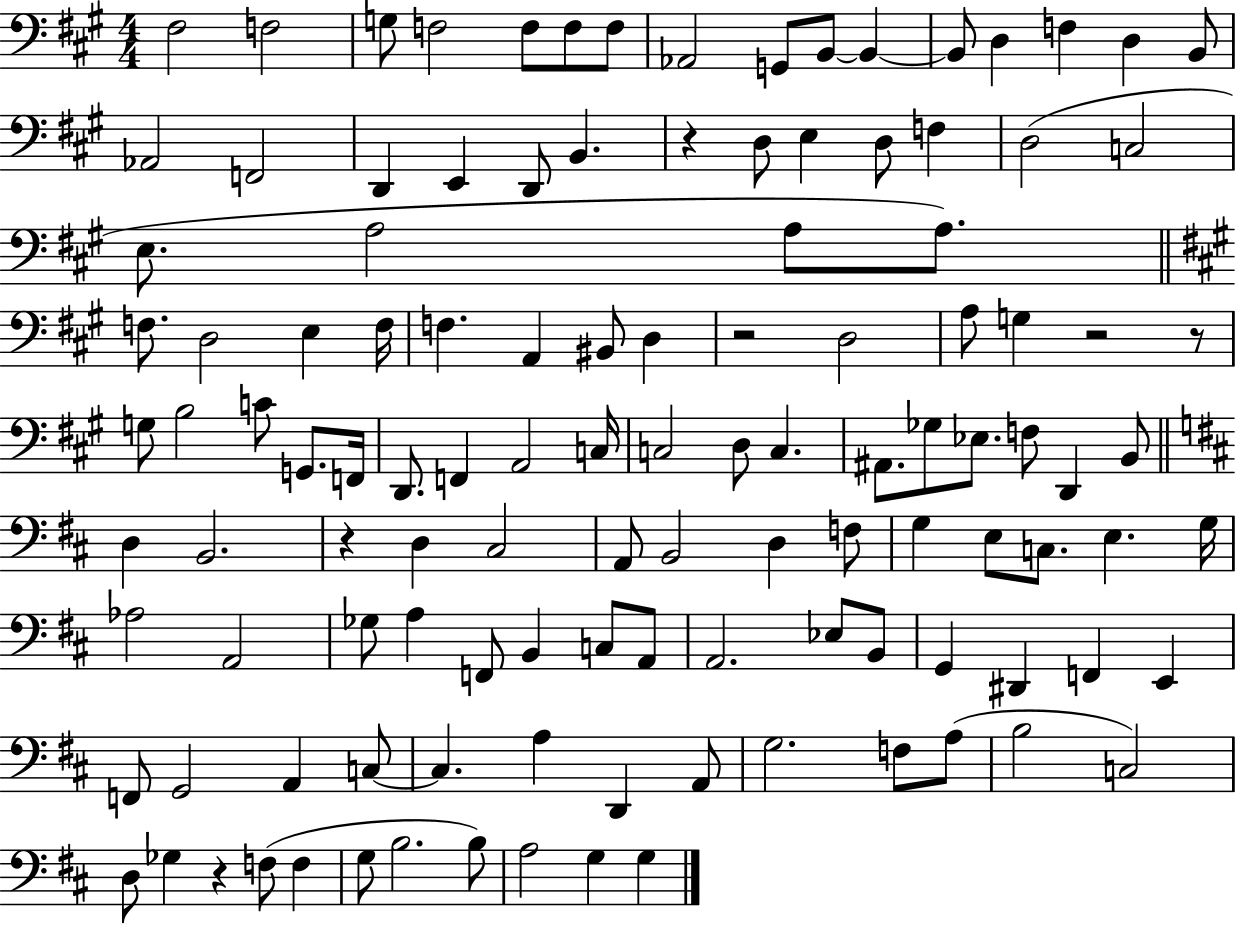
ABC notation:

X:1
T:
M:4/4
L:1/8
K:A clef=bass
F,4 =F,4 | =G, =F,4 =F, =F, =F, | _A,,4 =G,, B,,- B,,2- | B,, D,2 =F,2 D,2 B,, |
_A,,4 =F,,4 | D,,2 E,,2 D,, B,,3 | z2 D, E,2 D, =F,2 | (D,4 =C,4 |
E,3/2 A,4 A, A,3/2) ||
K:A clef=bass
=F,3/2 D,4 E,2 =F,/2 | =F,3 A,,2 ^B,, D,2 | z4 D,4 | A, =G,2 z4 z |
=G, B,4 =C =G,,3/2 =F,,/2 | D,,3/2 =F,,2 A,,4 =C,/2 | =C,4 D, =C,3 | ^A,,3/2 _G, _E,3/2 =F, D,,2 B,, ||
K:D clef=bass
D,2 B,,6 | z2 D,2 C,4 | A,, B,,4 D,2 =F, | G,2 E, =C,3/2 E,3 G,/2 |
_A,4 =A,,4 | _G, A,2 =F,, B,,2 =C, A,, | A,,6 _E, B,, | G,,2 ^D,,2 =F,,2 E,,2 |
=F,, G,,4 A,,2 =C,- | =C,3 A,2 D,,2 A,, | G,6 =F, (A, | B,4 =C,4) |
D, _G,2 z2 (=F, =F,2 | G, B,6 B,) | A,4 G,2 G,2 |]